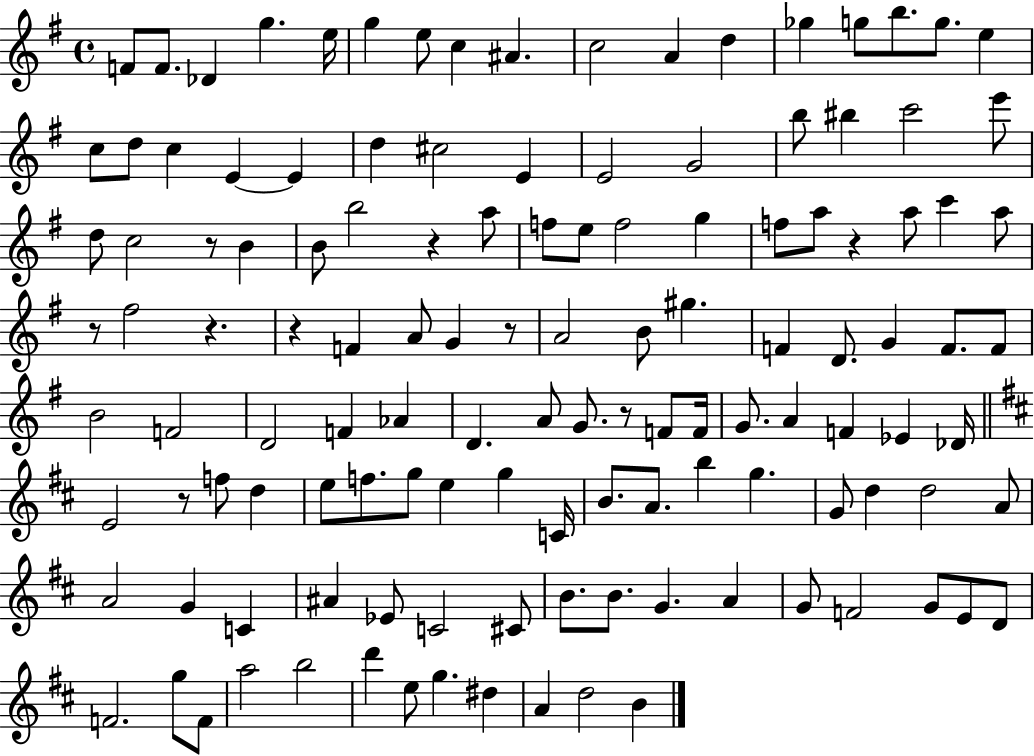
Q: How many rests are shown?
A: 9